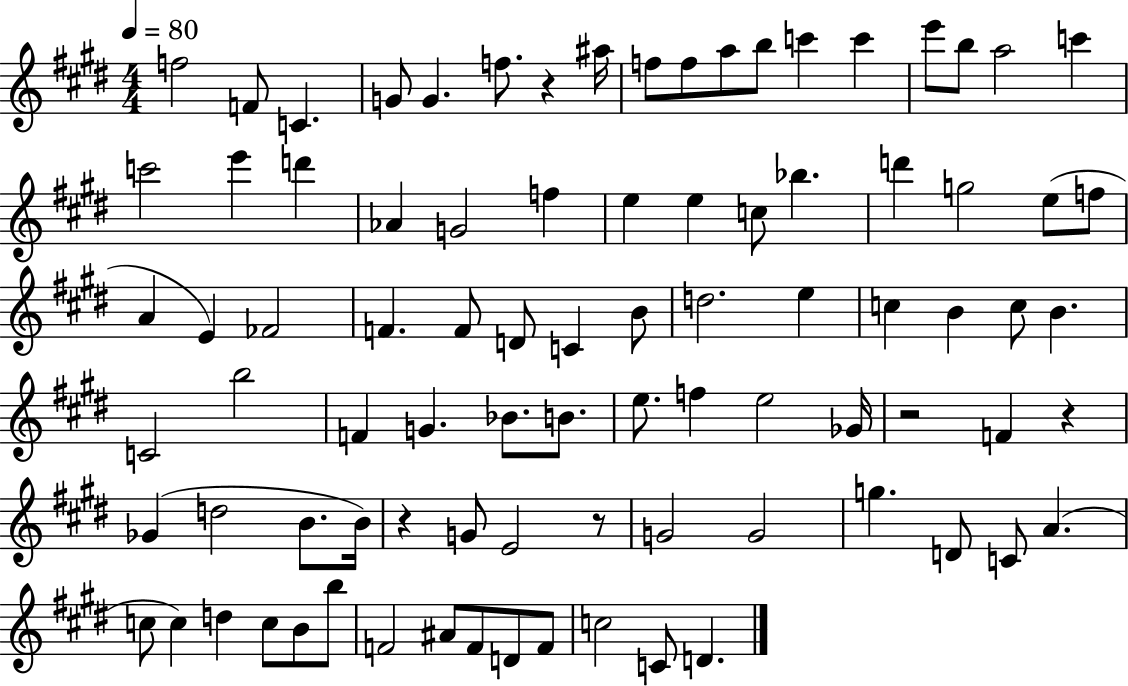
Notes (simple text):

F5/h F4/e C4/q. G4/e G4/q. F5/e. R/q A#5/s F5/e F5/e A5/e B5/e C6/q C6/q E6/e B5/e A5/h C6/q C6/h E6/q D6/q Ab4/q G4/h F5/q E5/q E5/q C5/e Bb5/q. D6/q G5/h E5/e F5/e A4/q E4/q Fb4/h F4/q. F4/e D4/e C4/q B4/e D5/h. E5/q C5/q B4/q C5/e B4/q. C4/h B5/h F4/q G4/q. Bb4/e. B4/e. E5/e. F5/q E5/h Gb4/s R/h F4/q R/q Gb4/q D5/h B4/e. B4/s R/q G4/e E4/h R/e G4/h G4/h G5/q. D4/e C4/e A4/q. C5/e C5/q D5/q C5/e B4/e B5/e F4/h A#4/e F4/e D4/e F4/e C5/h C4/e D4/q.